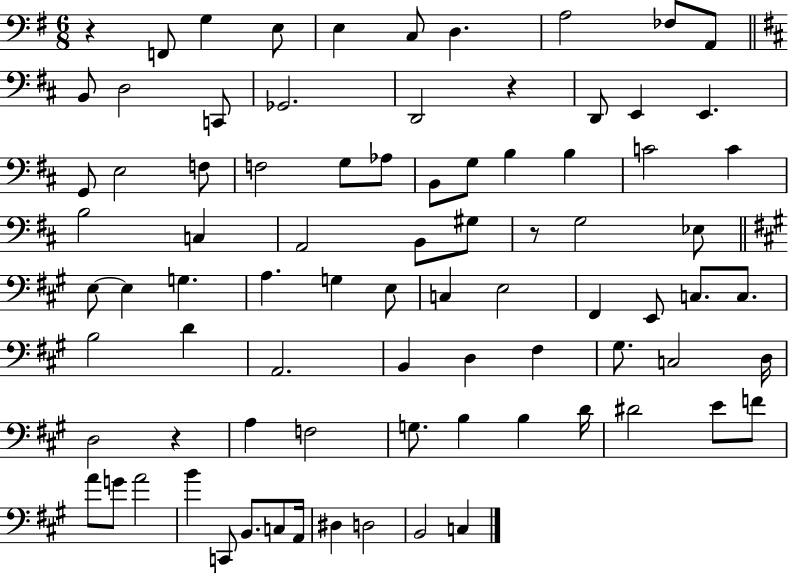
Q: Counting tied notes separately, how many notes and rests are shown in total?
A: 83